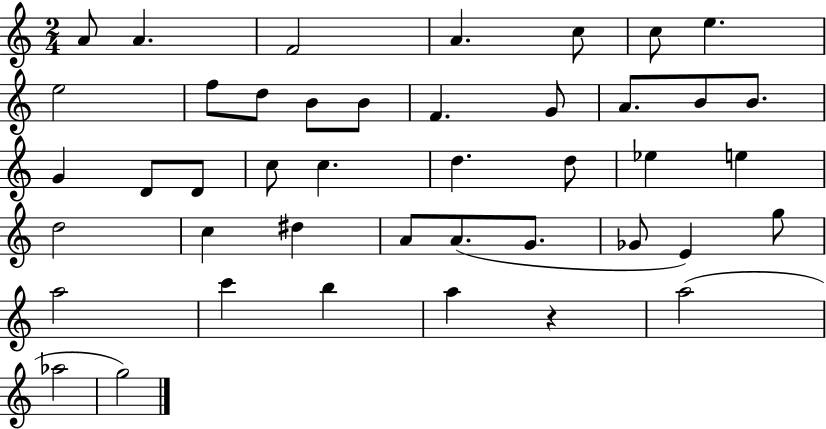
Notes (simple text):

A4/e A4/q. F4/h A4/q. C5/e C5/e E5/q. E5/h F5/e D5/e B4/e B4/e F4/q. G4/e A4/e. B4/e B4/e. G4/q D4/e D4/e C5/e C5/q. D5/q. D5/e Eb5/q E5/q D5/h C5/q D#5/q A4/e A4/e. G4/e. Gb4/e E4/q G5/e A5/h C6/q B5/q A5/q R/q A5/h Ab5/h G5/h